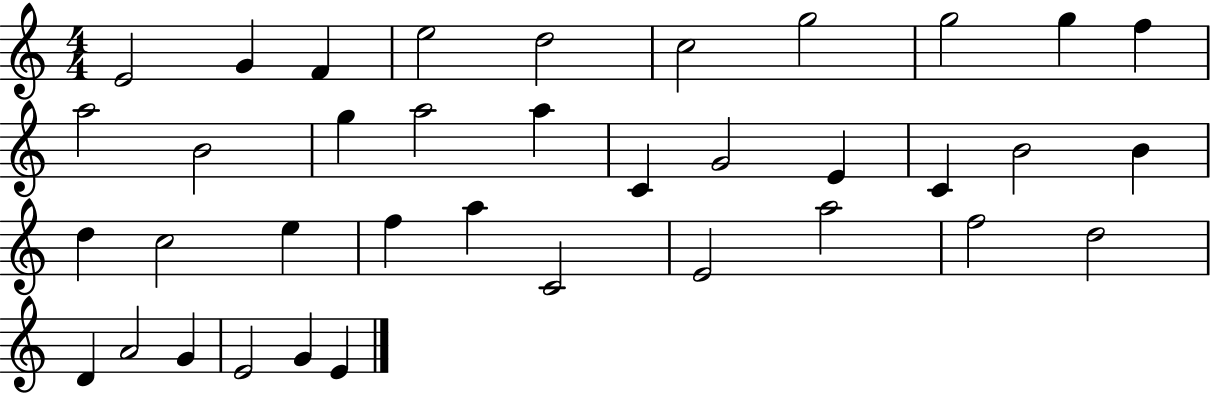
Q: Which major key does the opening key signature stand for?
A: C major